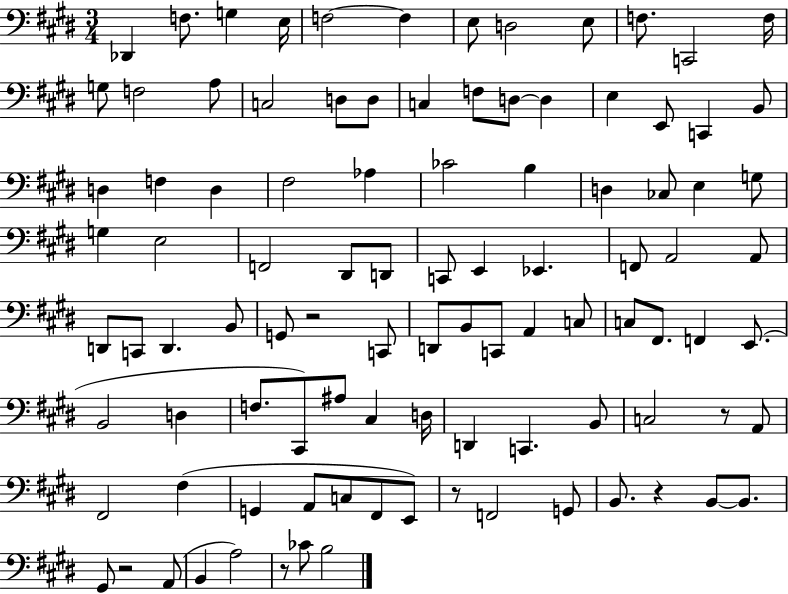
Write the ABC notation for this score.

X:1
T:
M:3/4
L:1/8
K:E clef=bass
_D,,2 =F,3/2 =G,2 E,/2 | =F,4- =F,2 | E, =D,4 E, | =F,3/2 =C,,4 =F,/2 |
=G, =F,4 A, | =C,4 =D, =D, | =C,2 =F, =D,- =D,2 | E,2 E,, =C,,2 B,, |
=D,2 =F,2 =D,2 | F,4 _A,2 | _C4 B,2 | =D,2 _C, E,2 =G, |
=G,2 E,4 | =F,,4 D,, =D,, | =C,, E,,2 _E,,3 | =F,, A,,4 A,, |
=D,, =C,, =D,,3 B,, | =G,, z4 =C,, | =D,, B,, =C,, A,,2 =C, | =C, F,,3/2 =F,,2 (E,,3/2 |
B,,4 =D,2 | =F,3/2 C,,) ^A, C,2 =D,/2 | =D,,2 =C,,3 B,, | =C,4 z A,, |
F,,4 (F,2 | =G,,2 A,, =C, F,, E,,) | z =F,,4 =G,, | B,,3/2 z2 B,,- B,,3/2 |
G,, z4 (A,, | B,,2 A,4) | z _C B,4 |]